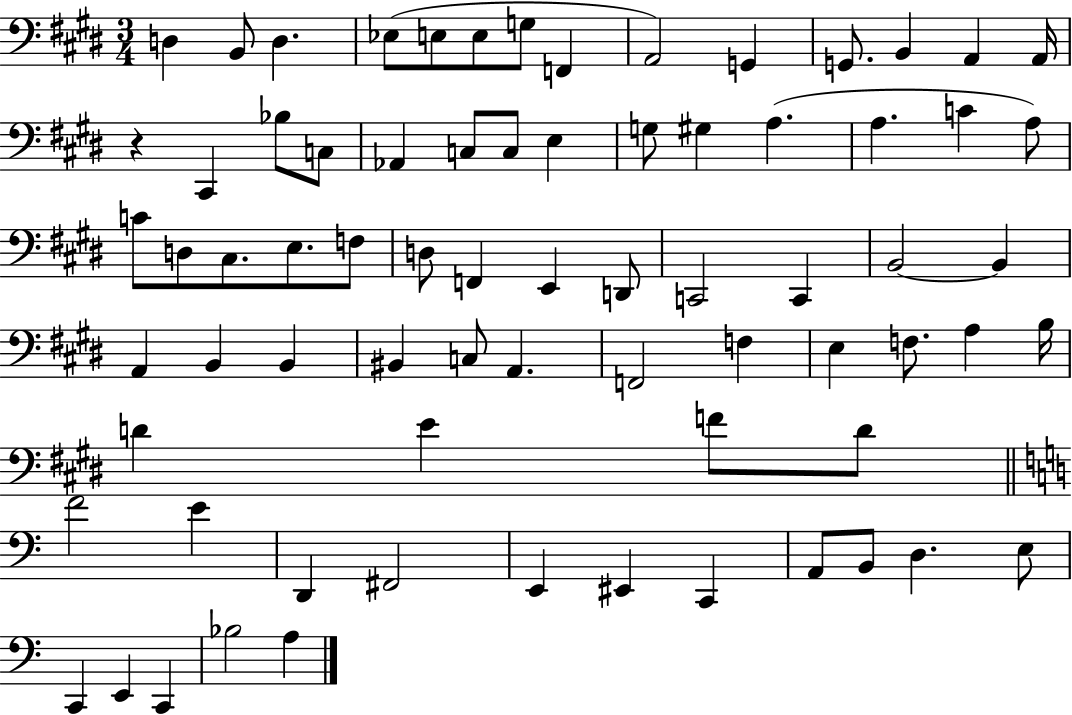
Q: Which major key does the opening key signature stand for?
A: E major